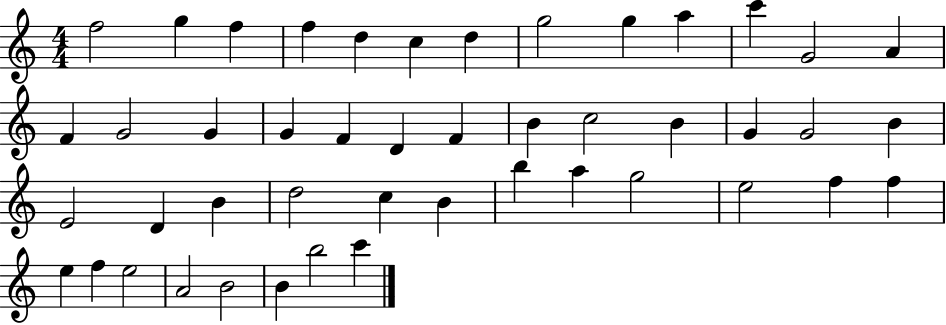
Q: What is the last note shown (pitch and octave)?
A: C6